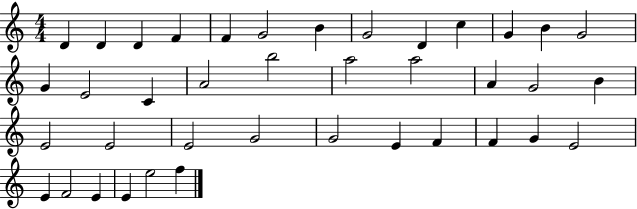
X:1
T:
M:4/4
L:1/8
K:C
D2 D2 D2 F2 | F2 G4 B2 | G4 D2 c2 | G2 B2 G4 |
G2 E4 C2 | A4 b4 | a4 a4 | A2 G4 B2 |
E4 E4 | E4 G4 | G4 E2 F2 | F2 G2 E4 |
E2 F4 E2 | E2 e4 f2 |]